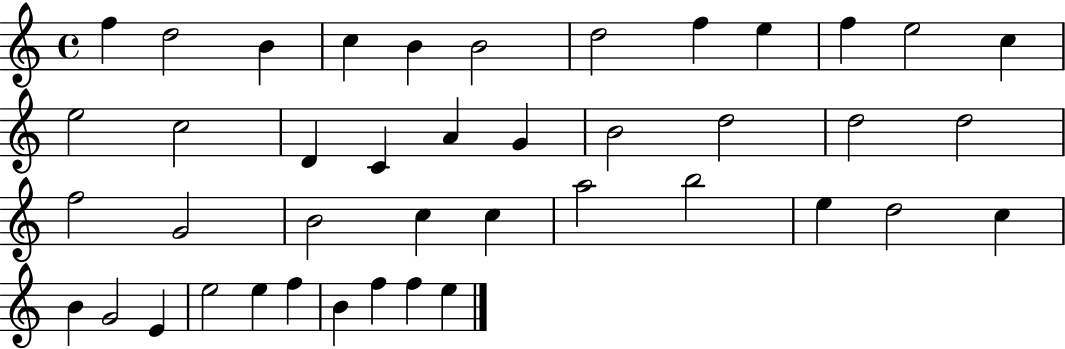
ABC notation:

X:1
T:
M:C
L:1/8
K:C
f2 d4 B2 | c2 B2 B4 | d4 f2 e2 | f2 e4 c2 |
e4 c4 | D2 C2 A2 G2 | B4 d4 | d4 d4 |
f4 G4 | B4 c2 c2 | a4 b4 | e2 d4 c2 |
B2 G4 E2 | e4 e2 f2 | B2 f2 f2 e2 |]